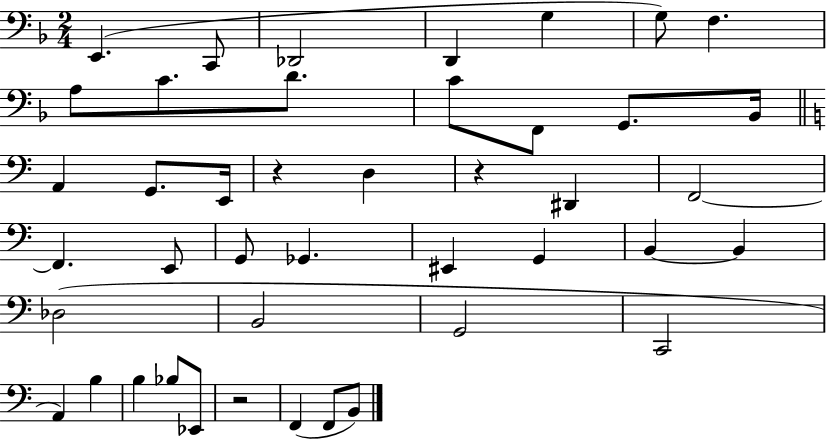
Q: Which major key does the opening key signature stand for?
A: F major